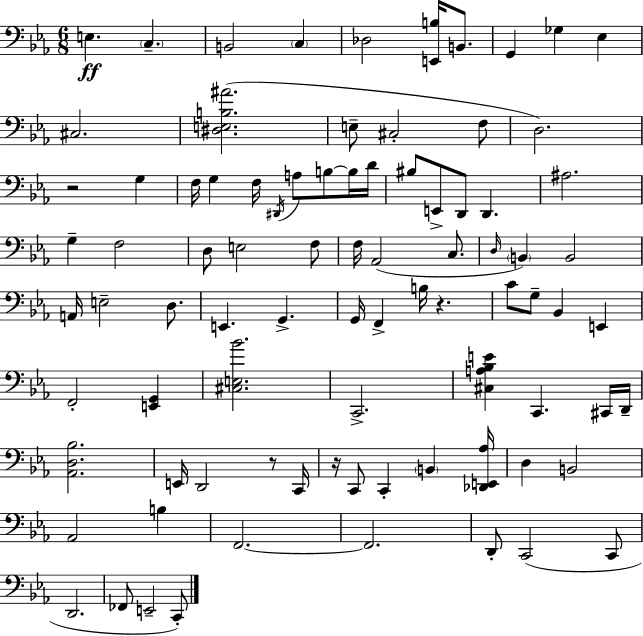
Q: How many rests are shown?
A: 4